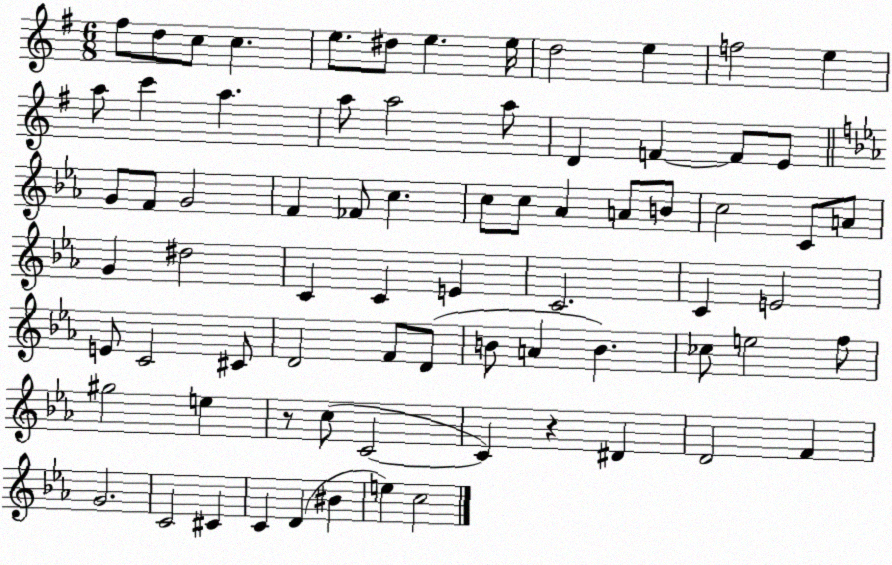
X:1
T:
M:6/8
L:1/8
K:G
f d c c3 | e3/2 ^d e3 e/2 | d4 e2 | =f4 e2 |
a c'2 a3 | a a4 a | D2 =F2- =F E ||
K:Cm
G F G4 | F2 _F c3 | c c A2 =A =B | c4 C =A |
G2 ^d4 | C2 C2 =E2 | C6 | C2 =E4 |
=E C4 ^C | D4 F (D | =B =A2 =B3) | _c =e4 f |
^g4 =e2 | z (c C4- | C2) z2 ^D2 | D4 F2 |
G6 | C4 ^C2 | C2 (D2 ^B2 | =e2) c4 |]